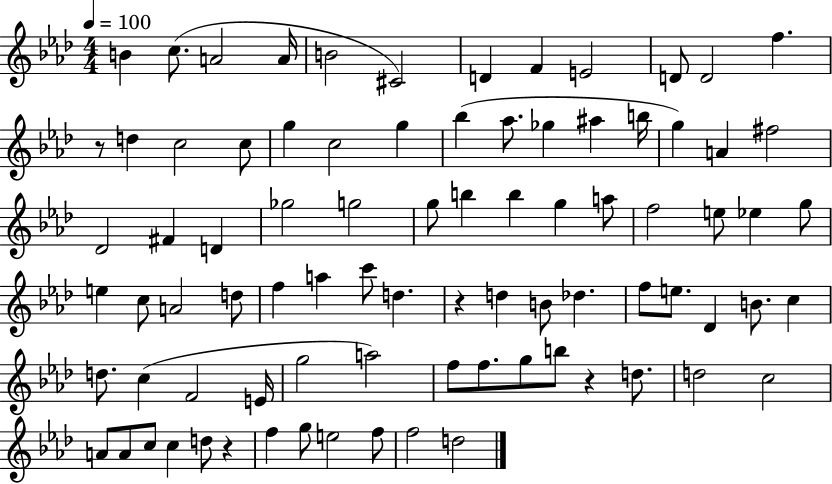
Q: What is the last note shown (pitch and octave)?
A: D5